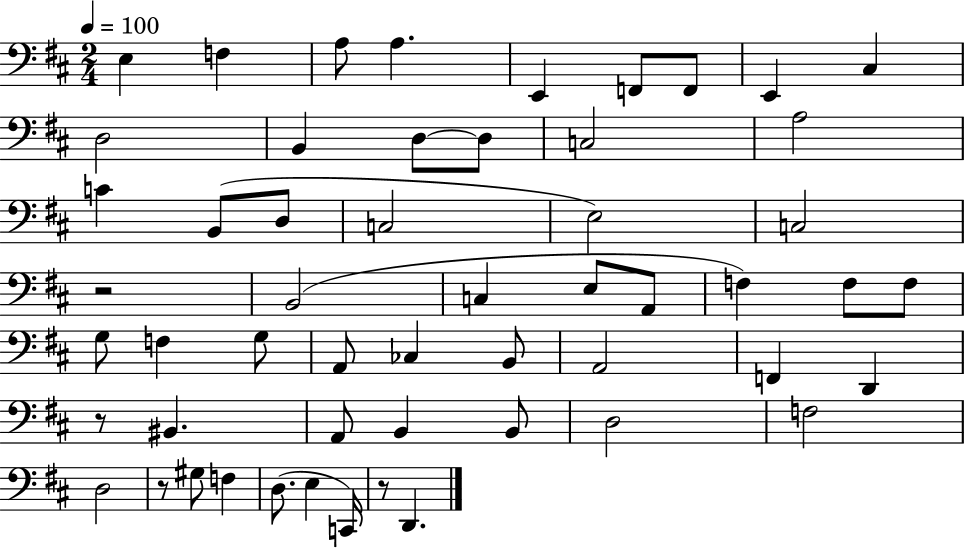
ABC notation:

X:1
T:
M:2/4
L:1/8
Q:1/4=100
K:D clef=bass
E,2 =F,2 | A, A,3 | E,,2 =F,, =F,, | E,,2 C,2 |
D,4 | B,,2 D,- D, | =C,4 | A,4 |
=C2 (B,, D, | =C,4 | E,4) | =C,4 |
z4 | (B,,4 | =C,2 E, A,, | =F,2) =F, =F, |
G, =F,2 G, | A,, _C,2 B,, | A,,4 | =F,,2 D,,2 |
z ^B,,3 | A,, B,,2 B,, | D,4 | =F,4 |
D,4 | z ^G, =F,2 | (D,3/2 E,2 =C,,/2) | z D,,3 |]